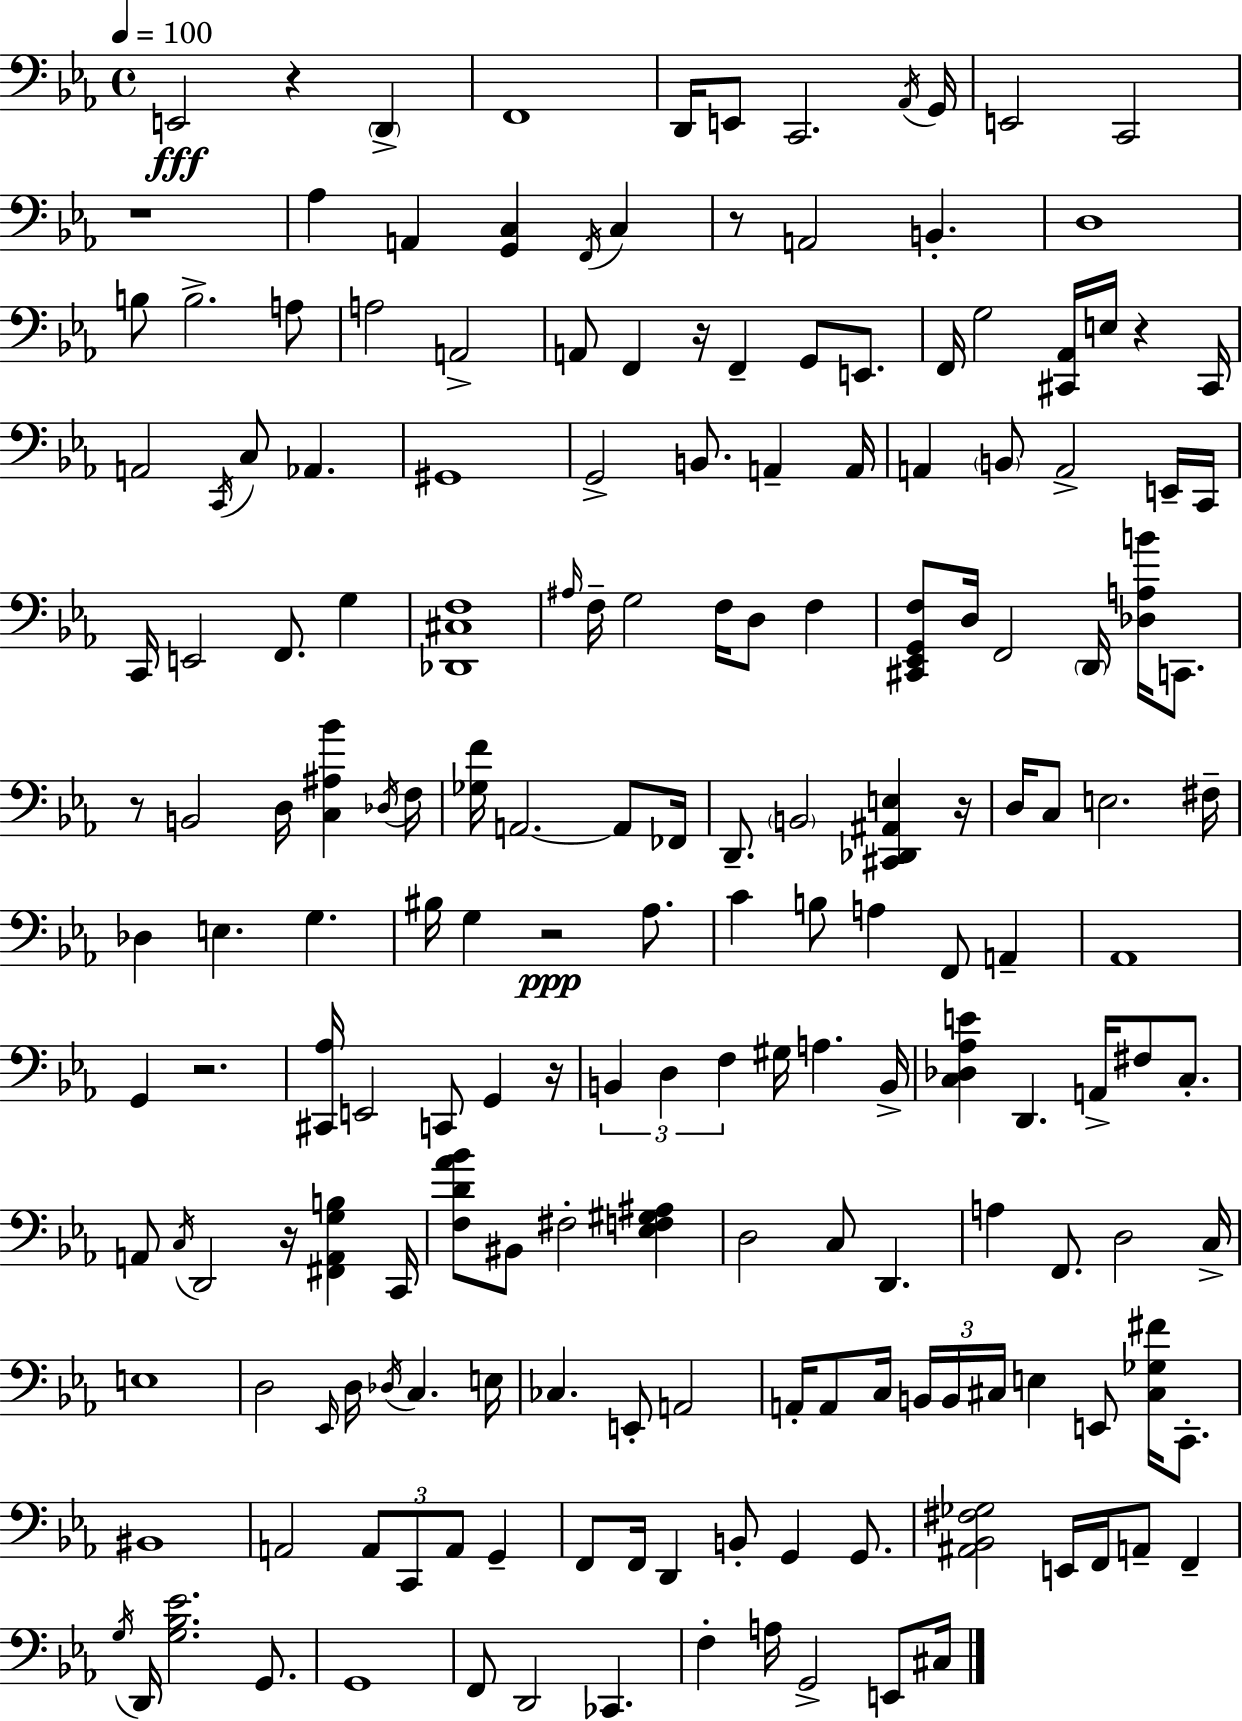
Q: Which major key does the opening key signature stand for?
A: Eb major